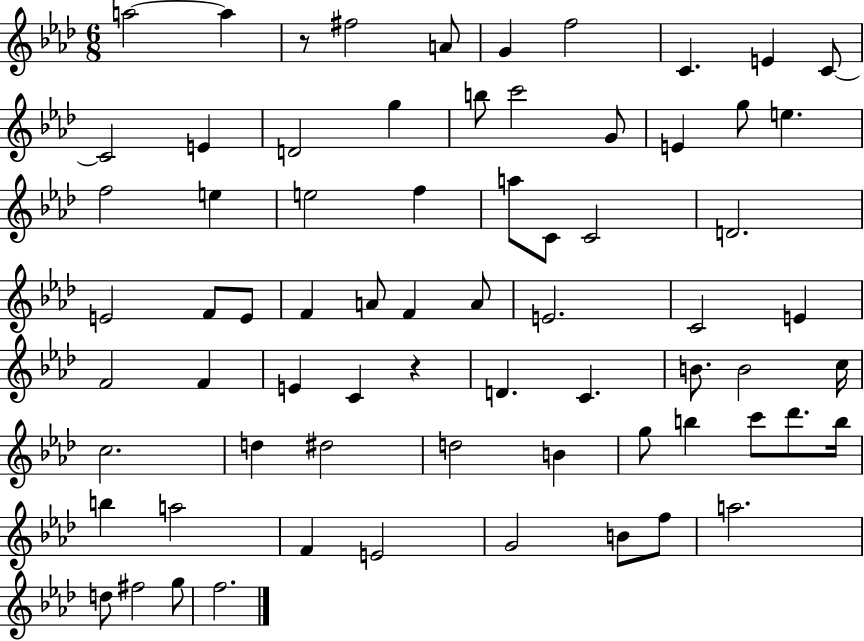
{
  \clef treble
  \numericTimeSignature
  \time 6/8
  \key aes \major
  a''2~ a''4 | r8 fis''2 a'8 | g'4 f''2 | c'4. e'4 c'8~ | \break c'2 e'4 | d'2 g''4 | b''8 c'''2 g'8 | e'4 g''8 e''4. | \break f''2 e''4 | e''2 f''4 | a''8 c'8 c'2 | d'2. | \break e'2 f'8 e'8 | f'4 a'8 f'4 a'8 | e'2. | c'2 e'4 | \break f'2 f'4 | e'4 c'4 r4 | d'4. c'4. | b'8. b'2 c''16 | \break c''2. | d''4 dis''2 | d''2 b'4 | g''8 b''4 c'''8 des'''8. b''16 | \break b''4 a''2 | f'4 e'2 | g'2 b'8 f''8 | a''2. | \break d''8 fis''2 g''8 | f''2. | \bar "|."
}